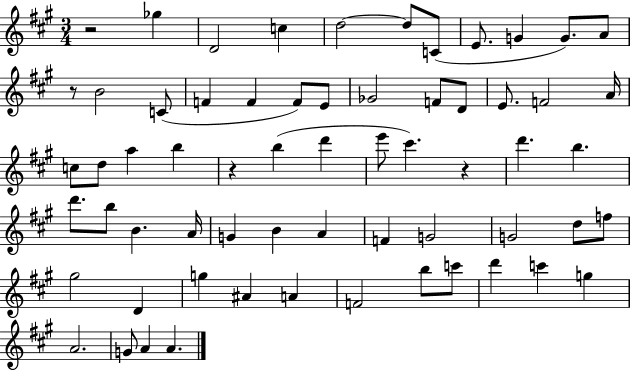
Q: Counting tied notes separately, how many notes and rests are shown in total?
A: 63